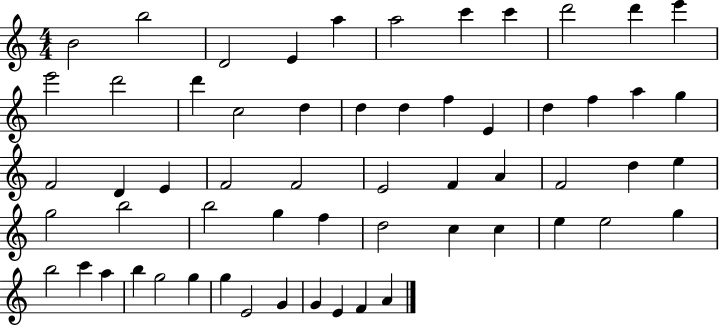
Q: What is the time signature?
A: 4/4